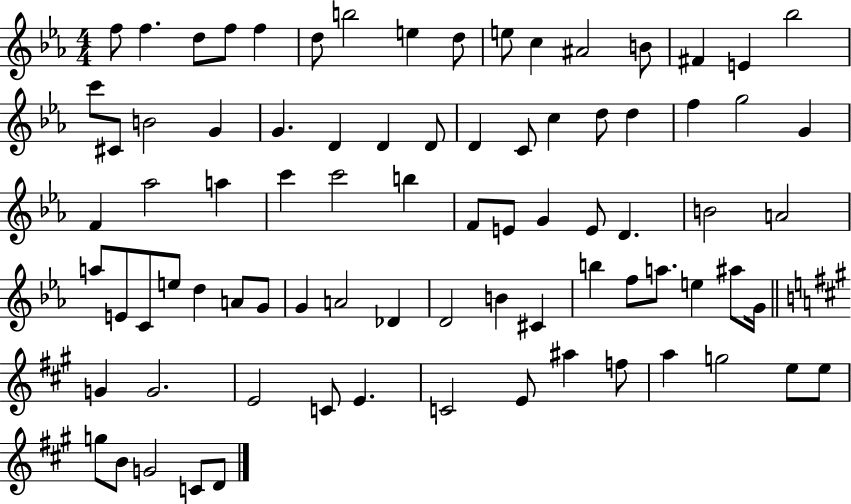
X:1
T:
M:4/4
L:1/8
K:Eb
f f3 d f f2 | d =b4 =e2 d | =e c2 ^A4 =B | ^F2 =E2 b4 |
c' ^C =B4 G2 | G3 D2 D2 D | D2 C c2 d d2 | f2 g4 G2 |
F2 a4 =a2 | c'2 c'4 =b2 | F =E G2 =E D3 | =B4 =A4 |
=a =E C =e d2 =A G | G2 =A4 _D2 | D4 =B2 ^C2 | =b2 f =a3/2 =e2 ^a G/2 ||
K:A
=G2 =G6 | E4 =C E3 | =C4 E ^a2 =f | a2 =g4 e e |
=g B =G4 =C D |]